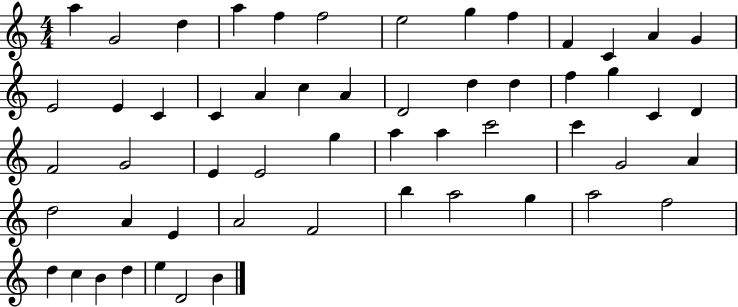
{
  \clef treble
  \numericTimeSignature
  \time 4/4
  \key c \major
  a''4 g'2 d''4 | a''4 f''4 f''2 | e''2 g''4 f''4 | f'4 c'4 a'4 g'4 | \break e'2 e'4 c'4 | c'4 a'4 c''4 a'4 | d'2 d''4 d''4 | f''4 g''4 c'4 d'4 | \break f'2 g'2 | e'4 e'2 g''4 | a''4 a''4 c'''2 | c'''4 g'2 a'4 | \break d''2 a'4 e'4 | a'2 f'2 | b''4 a''2 g''4 | a''2 f''2 | \break d''4 c''4 b'4 d''4 | e''4 d'2 b'4 | \bar "|."
}